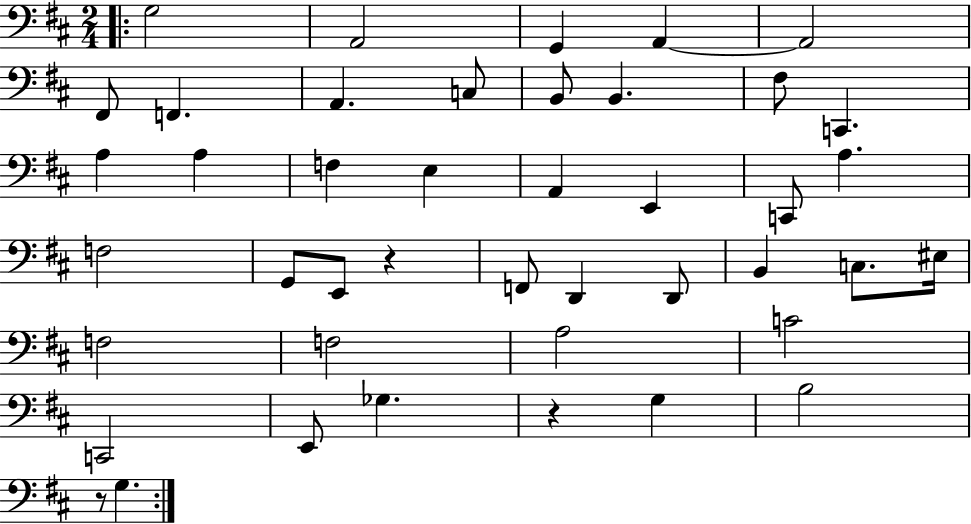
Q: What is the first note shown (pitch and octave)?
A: G3